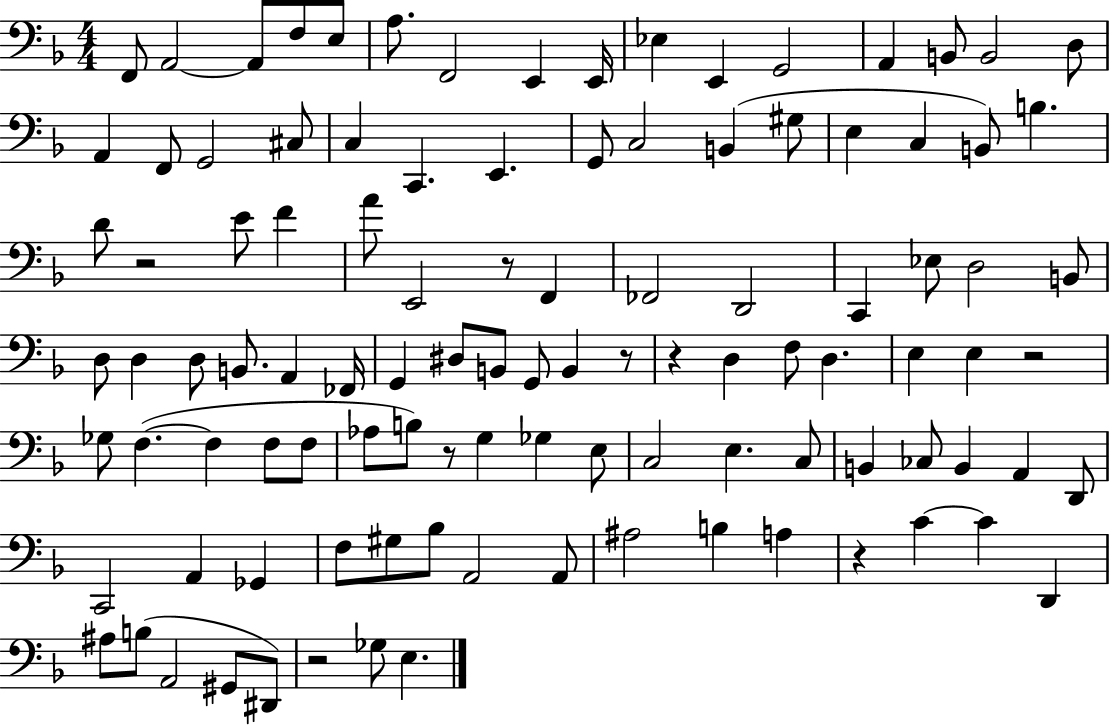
F2/e A2/h A2/e F3/e E3/e A3/e. F2/h E2/q E2/s Eb3/q E2/q G2/h A2/q B2/e B2/h D3/e A2/q F2/e G2/h C#3/e C3/q C2/q. E2/q. G2/e C3/h B2/q G#3/e E3/q C3/q B2/e B3/q. D4/e R/h E4/e F4/q A4/e E2/h R/e F2/q Fb2/h D2/h C2/q Eb3/e D3/h B2/e D3/e D3/q D3/e B2/e. A2/q Fb2/s G2/q D#3/e B2/e G2/e B2/q R/e R/q D3/q F3/e D3/q. E3/q E3/q R/h Gb3/e F3/q. F3/q F3/e F3/e Ab3/e B3/e R/e G3/q Gb3/q E3/e C3/h E3/q. C3/e B2/q Cb3/e B2/q A2/q D2/e C2/h A2/q Gb2/q F3/e G#3/e Bb3/e A2/h A2/e A#3/h B3/q A3/q R/q C4/q C4/q D2/q A#3/e B3/e A2/h G#2/e D#2/e R/h Gb3/e E3/q.